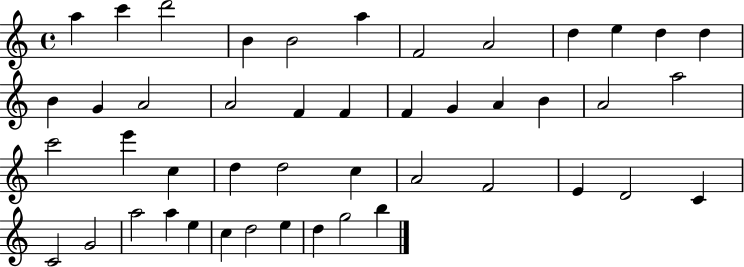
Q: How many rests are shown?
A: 0